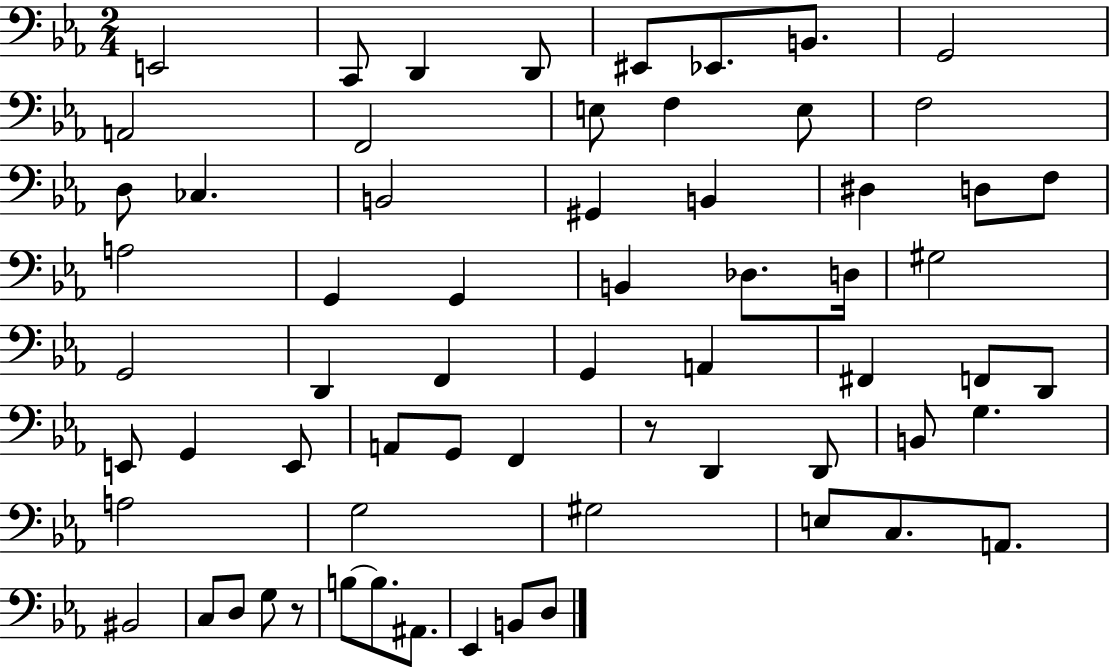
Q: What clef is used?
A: bass